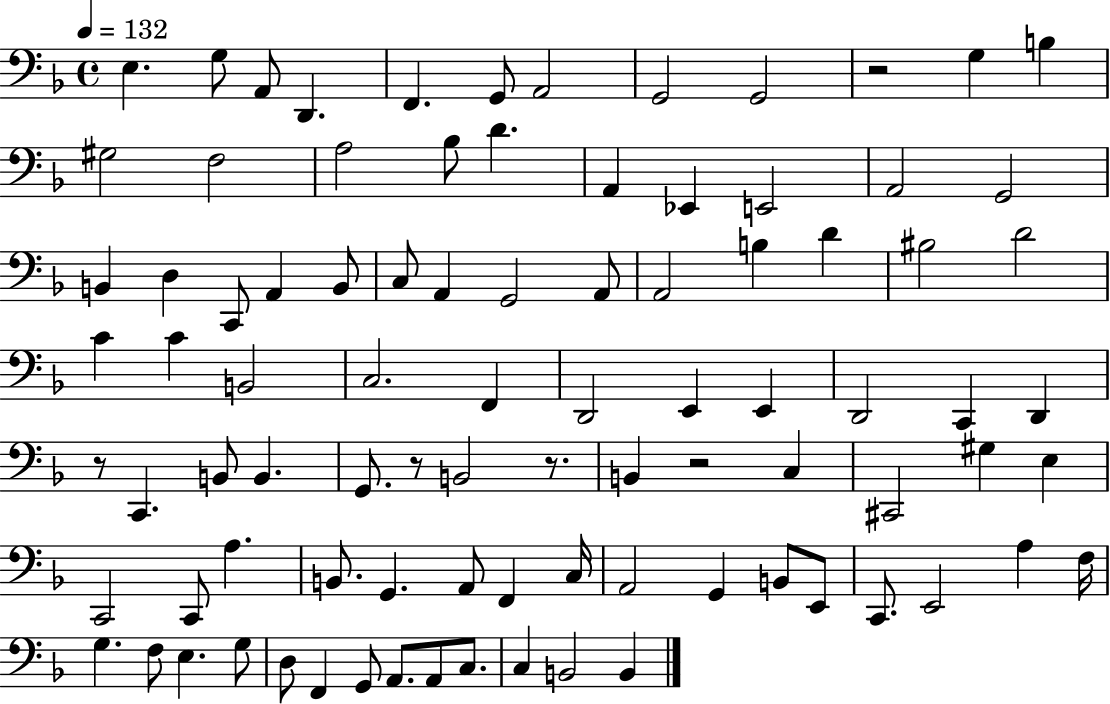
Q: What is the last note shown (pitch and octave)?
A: B2